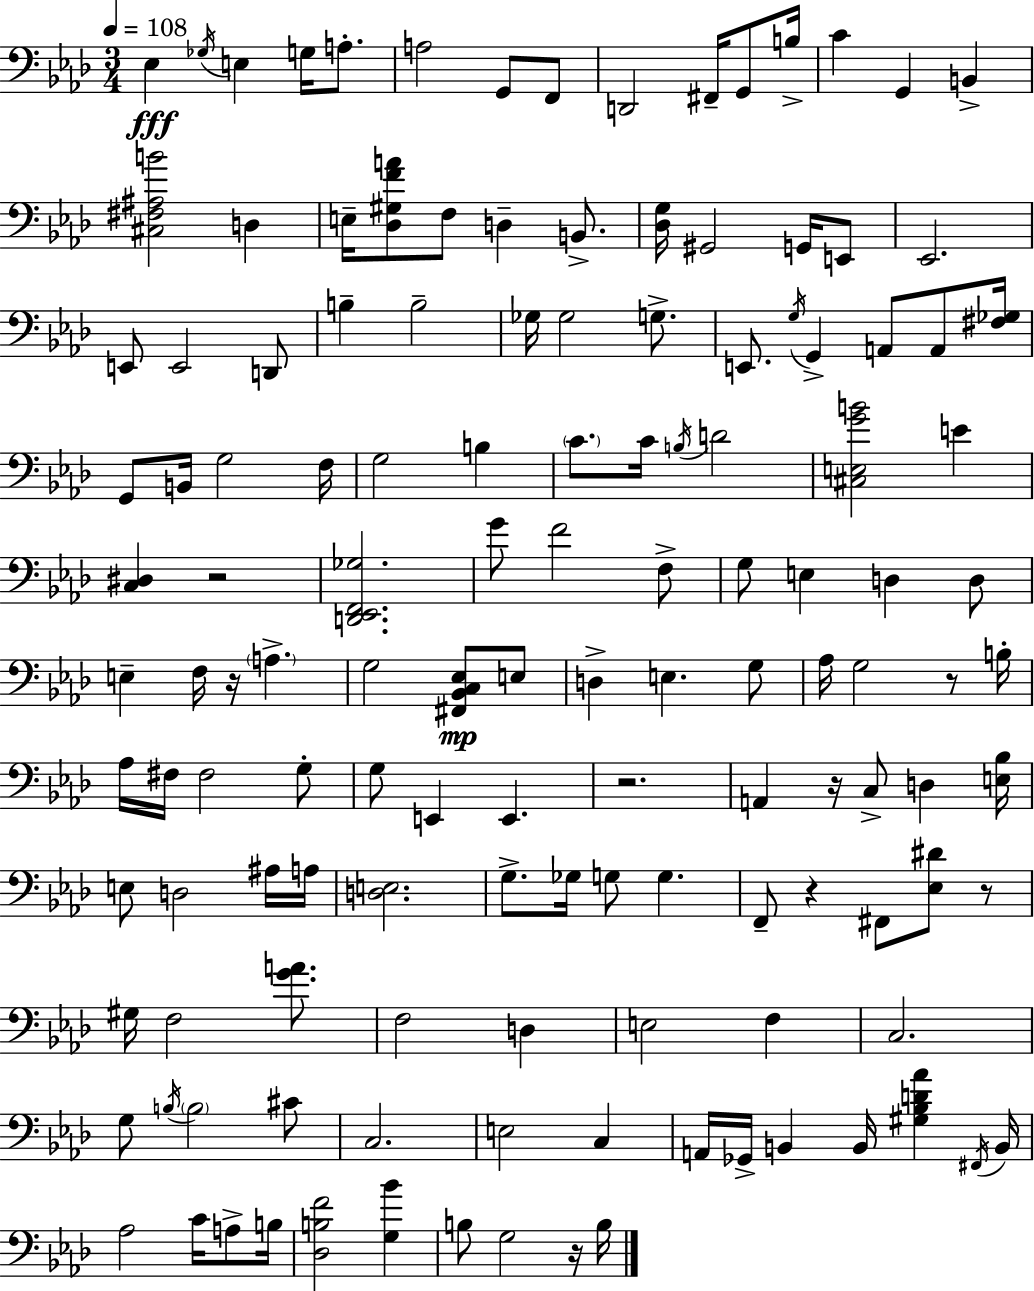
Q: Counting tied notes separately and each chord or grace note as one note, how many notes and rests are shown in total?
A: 136